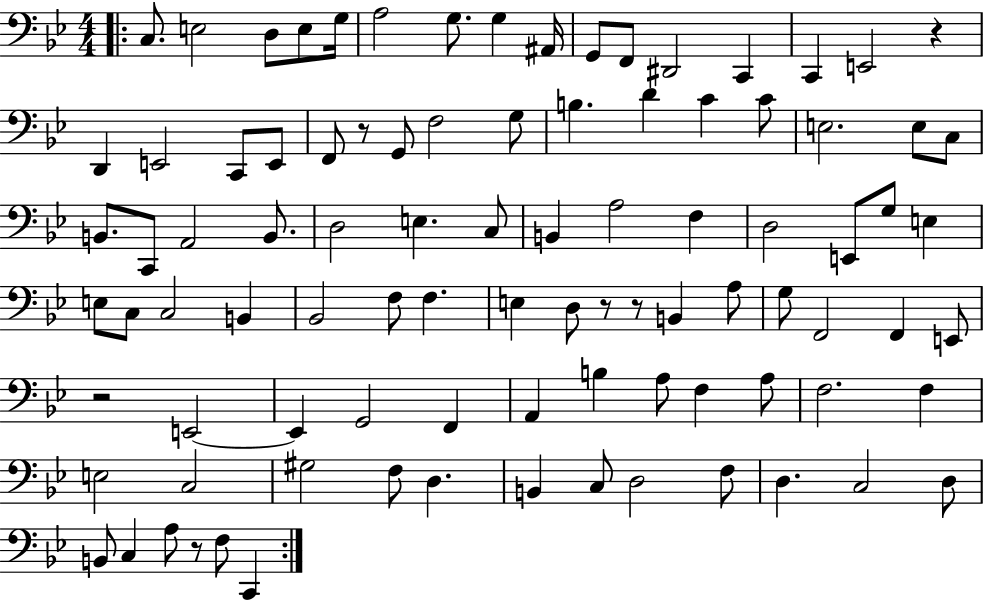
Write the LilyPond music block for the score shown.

{
  \clef bass
  \numericTimeSignature
  \time 4/4
  \key bes \major
  \repeat volta 2 { \bar ".|:" c8. e2 d8 e8 g16 | a2 g8. g4 ais,16 | g,8 f,8 dis,2 c,4 | c,4 e,2 r4 | \break d,4 e,2 c,8 e,8 | f,8 r8 g,8 f2 g8 | b4. d'4 c'4 c'8 | e2. e8 c8 | \break b,8. c,8 a,2 b,8. | d2 e4. c8 | b,4 a2 f4 | d2 e,8 g8 e4 | \break e8 c8 c2 b,4 | bes,2 f8 f4. | e4 d8 r8 r8 b,4 a8 | g8 f,2 f,4 e,8 | \break r2 e,2~ | e,4 g,2 f,4 | a,4 b4 a8 f4 a8 | f2. f4 | \break e2 c2 | gis2 f8 d4. | b,4 c8 d2 f8 | d4. c2 d8 | \break b,8 c4 a8 r8 f8 c,4 | }
}